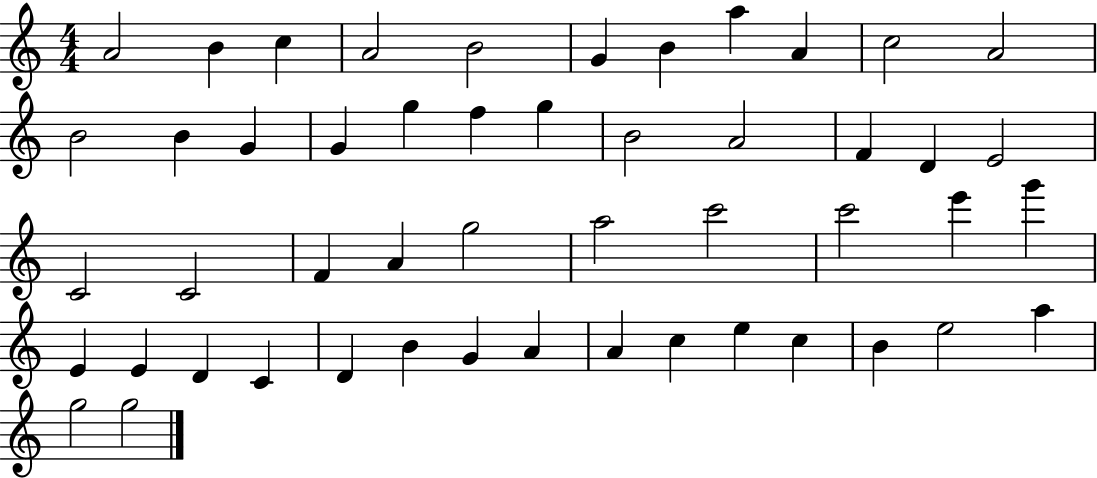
A4/h B4/q C5/q A4/h B4/h G4/q B4/q A5/q A4/q C5/h A4/h B4/h B4/q G4/q G4/q G5/q F5/q G5/q B4/h A4/h F4/q D4/q E4/h C4/h C4/h F4/q A4/q G5/h A5/h C6/h C6/h E6/q G6/q E4/q E4/q D4/q C4/q D4/q B4/q G4/q A4/q A4/q C5/q E5/q C5/q B4/q E5/h A5/q G5/h G5/h